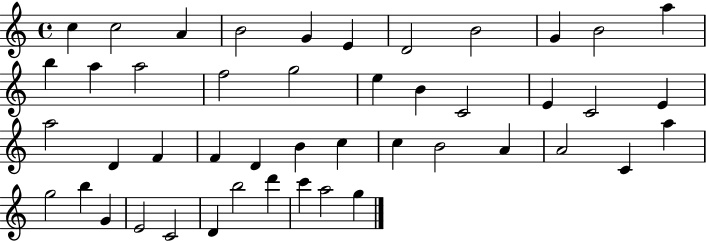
X:1
T:
M:C
L:1/8
K:C
c2 c4 A2 | B4 G2 E2 | D4 B4 | G2 B4 a2 |
b2 a2 a4 | f4 g4 | e2 B2 C4 | E2 C4 E2 |
a4 D2 F2 | F2 D2 B2 c2 | c2 B4 A2 | A4 C2 a2 |
g4 b2 G2 | E4 C4 | D2 b4 d'2 | c'2 a4 g2 |]